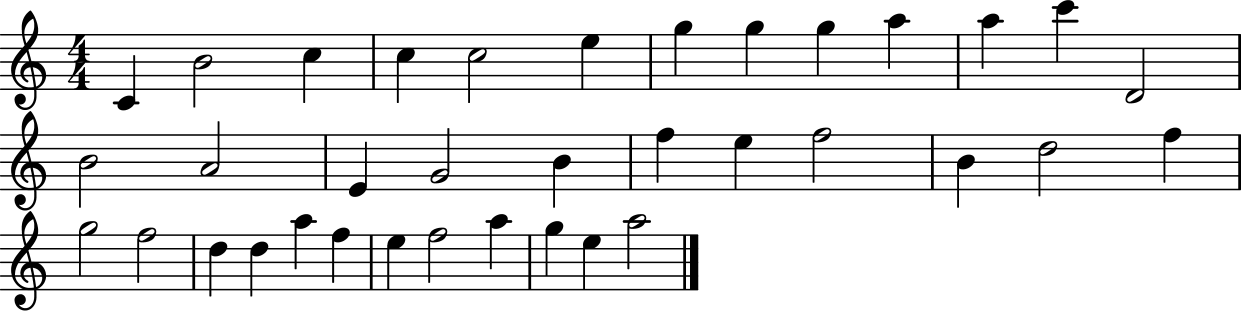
{
  \clef treble
  \numericTimeSignature
  \time 4/4
  \key c \major
  c'4 b'2 c''4 | c''4 c''2 e''4 | g''4 g''4 g''4 a''4 | a''4 c'''4 d'2 | \break b'2 a'2 | e'4 g'2 b'4 | f''4 e''4 f''2 | b'4 d''2 f''4 | \break g''2 f''2 | d''4 d''4 a''4 f''4 | e''4 f''2 a''4 | g''4 e''4 a''2 | \break \bar "|."
}